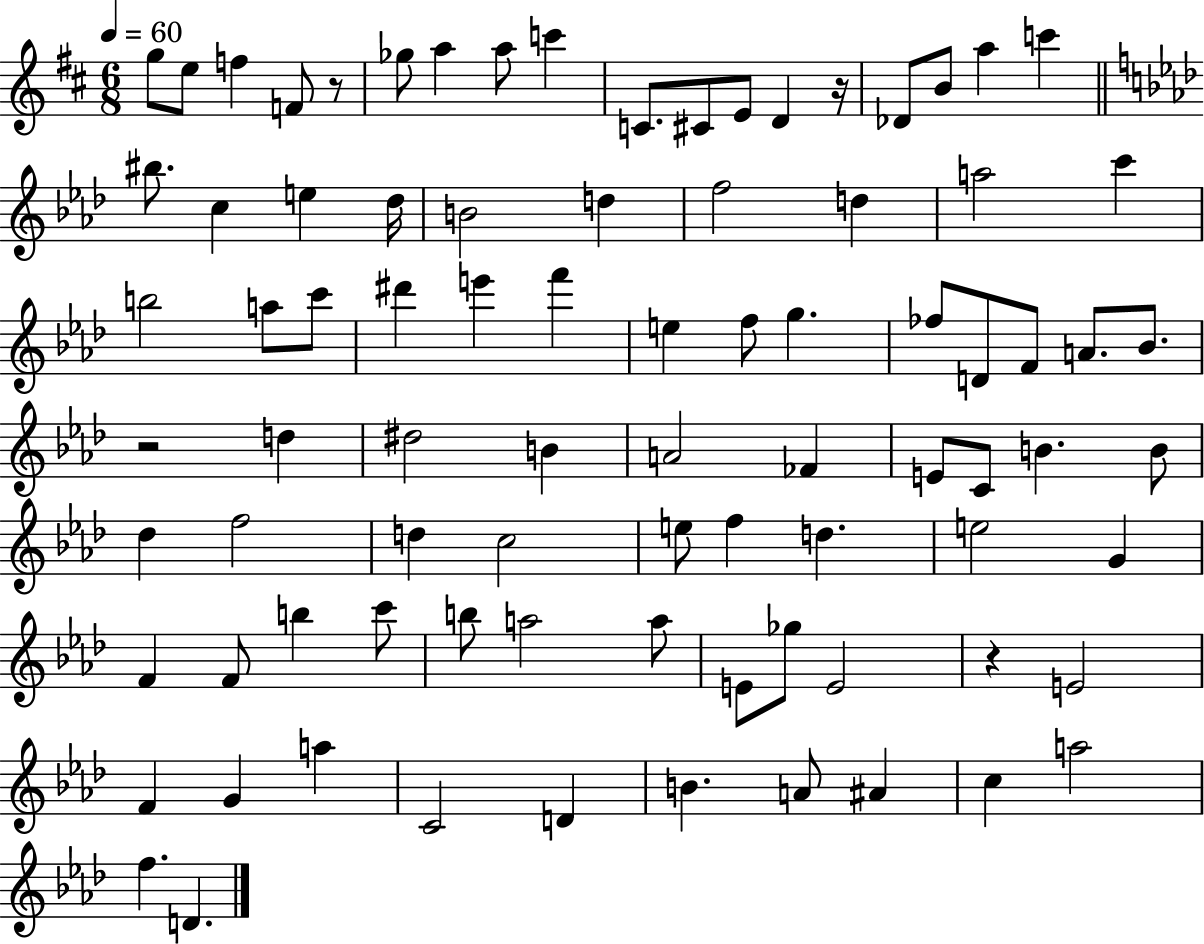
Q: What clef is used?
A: treble